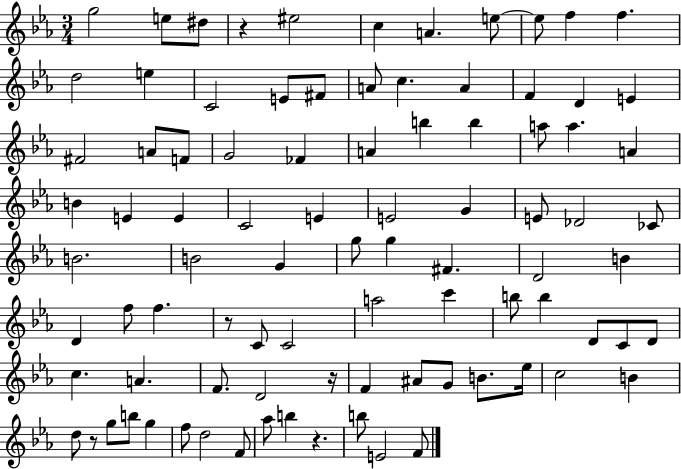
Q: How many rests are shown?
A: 5